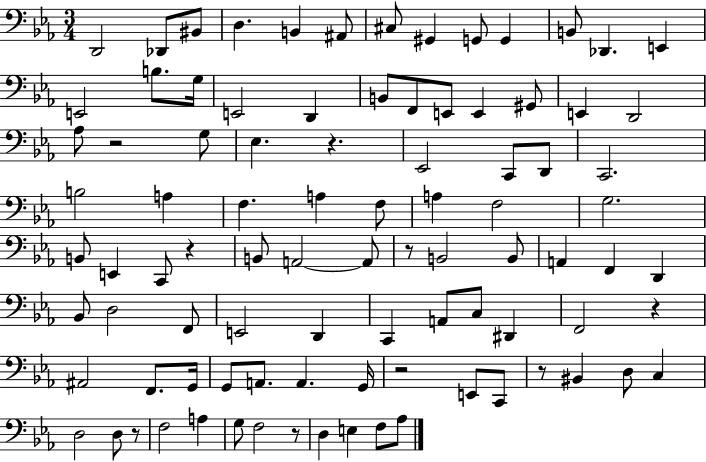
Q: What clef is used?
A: bass